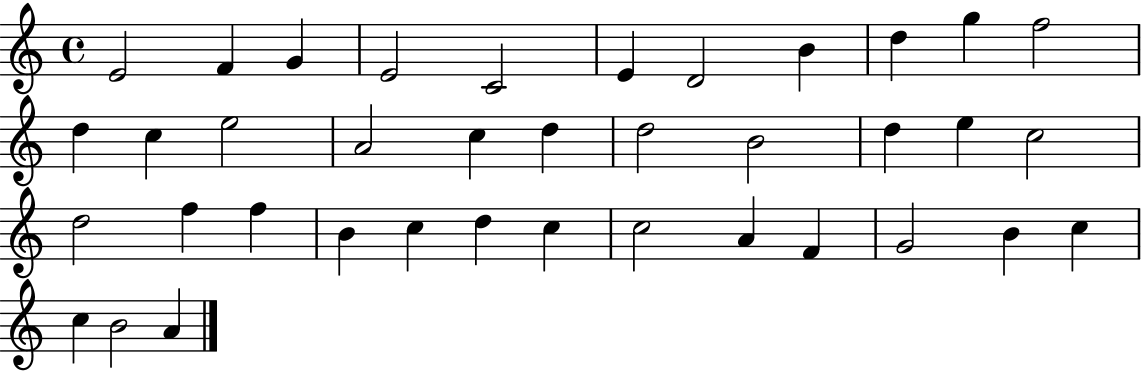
{
  \clef treble
  \time 4/4
  \defaultTimeSignature
  \key c \major
  e'2 f'4 g'4 | e'2 c'2 | e'4 d'2 b'4 | d''4 g''4 f''2 | \break d''4 c''4 e''2 | a'2 c''4 d''4 | d''2 b'2 | d''4 e''4 c''2 | \break d''2 f''4 f''4 | b'4 c''4 d''4 c''4 | c''2 a'4 f'4 | g'2 b'4 c''4 | \break c''4 b'2 a'4 | \bar "|."
}